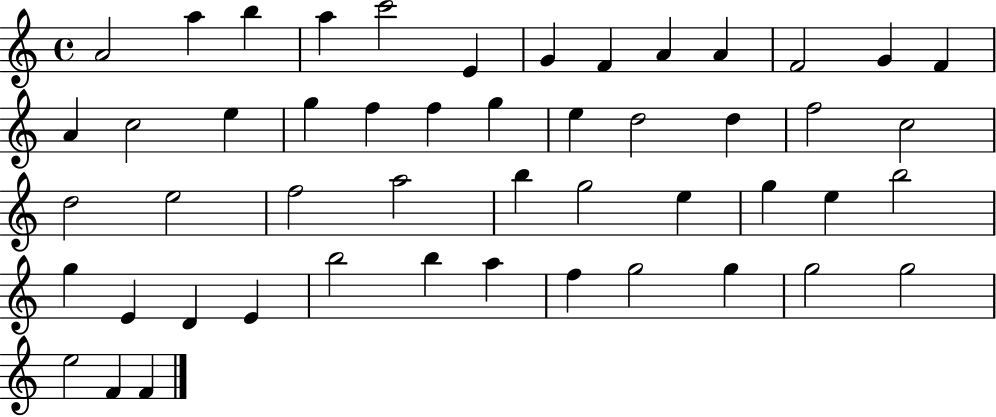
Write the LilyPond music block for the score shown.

{
  \clef treble
  \time 4/4
  \defaultTimeSignature
  \key c \major
  a'2 a''4 b''4 | a''4 c'''2 e'4 | g'4 f'4 a'4 a'4 | f'2 g'4 f'4 | \break a'4 c''2 e''4 | g''4 f''4 f''4 g''4 | e''4 d''2 d''4 | f''2 c''2 | \break d''2 e''2 | f''2 a''2 | b''4 g''2 e''4 | g''4 e''4 b''2 | \break g''4 e'4 d'4 e'4 | b''2 b''4 a''4 | f''4 g''2 g''4 | g''2 g''2 | \break e''2 f'4 f'4 | \bar "|."
}